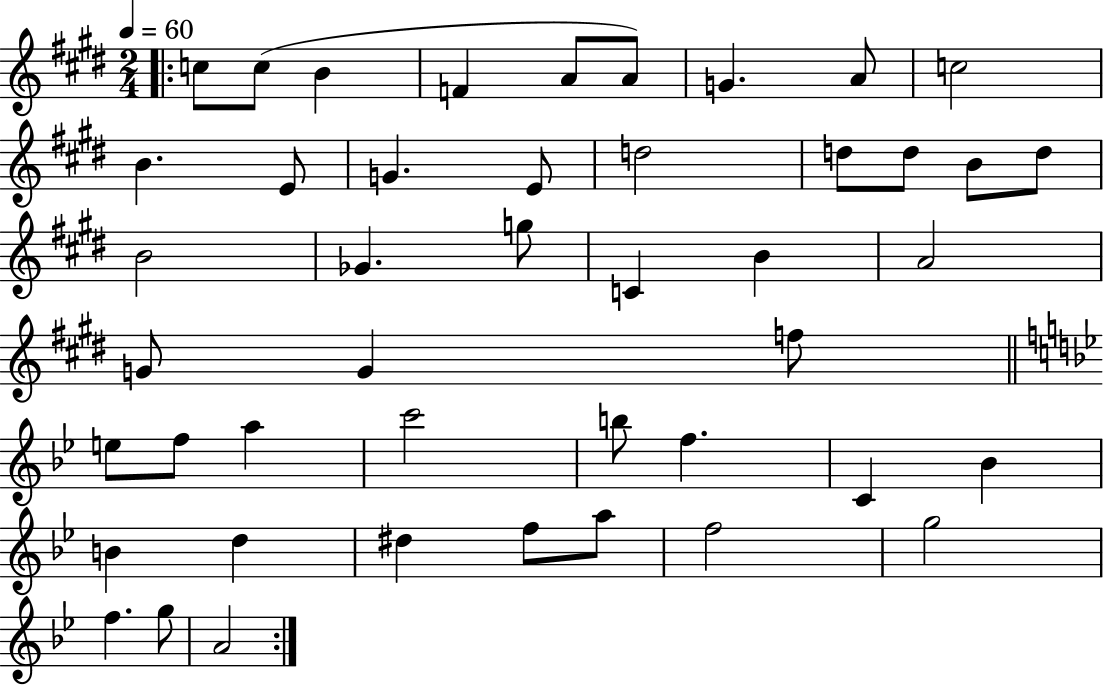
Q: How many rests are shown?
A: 0